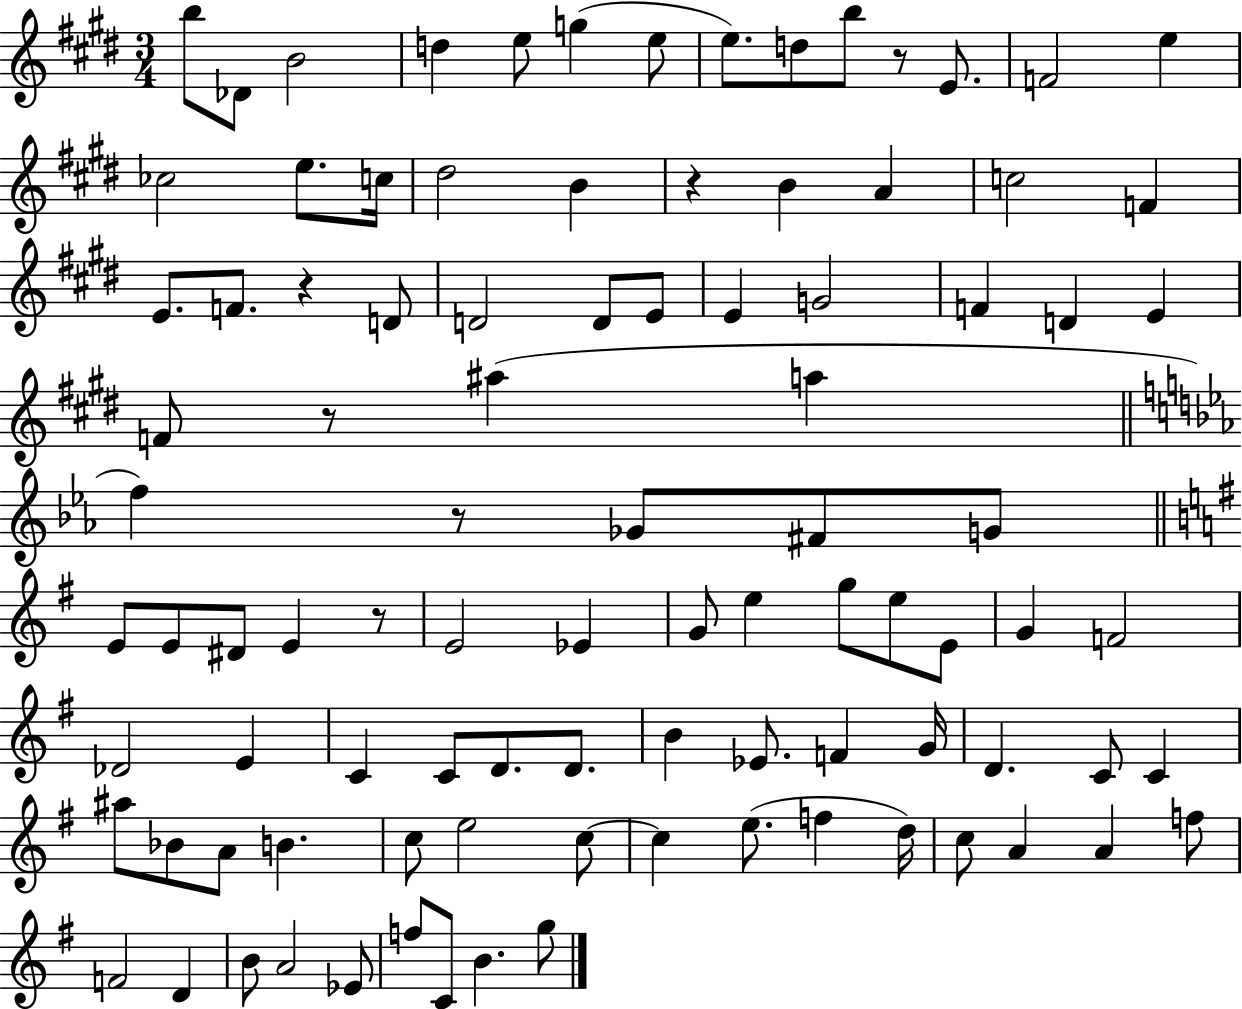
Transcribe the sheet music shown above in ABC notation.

X:1
T:
M:3/4
L:1/8
K:E
b _D B4 | =d2 e (=g2 e | e3/2) =d b z E3/2 | =F4 e2 |
_c4 e3/2 =c/2 | d4 B2 | z2 B2 A2 | =c4 =F2 |
E3/2 =F3/2 z2 =D | =D4 =D E | E2 =G4 | =F2 =D2 E2 |
=F z (^a2 =a2 ||
K:Eb
f2) z _G ^F =G ||
K:Em
E E ^D E2 z | E4 _E2 | G e2 g e E | G2 =F4 |
_D4 E2 | C2 C D3/2 D3/2 | B2 _E3/2 =F2 G/2 | D3 C C2 |
^a _B =A =B3 | c e4 c- | c2 (e3/2 =f2 d/2) | c A2 A2 =f |
=F4 D2 | B A4 _E | =f C B3 g |]